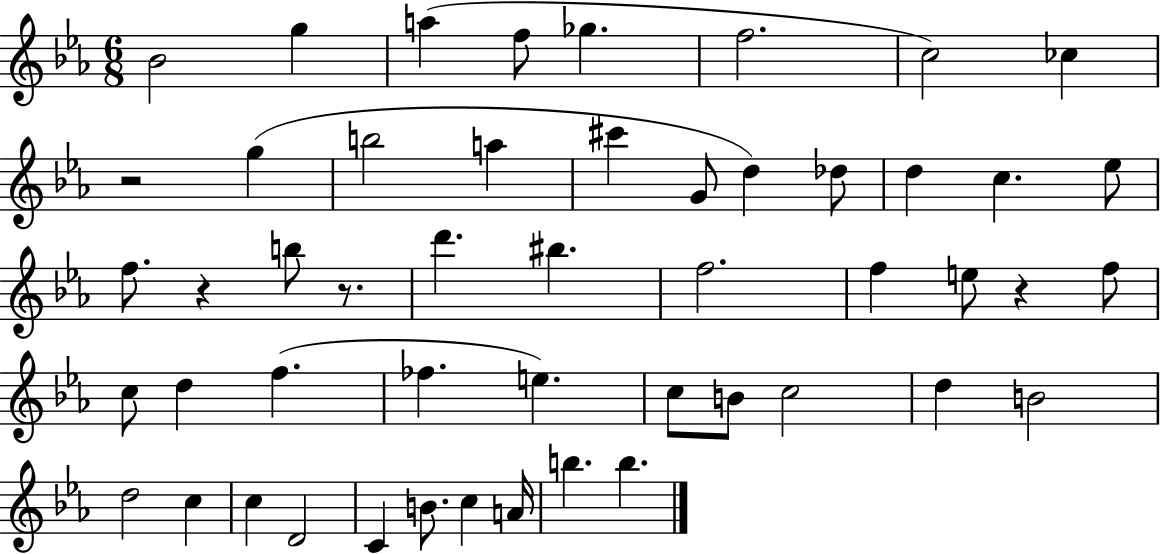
X:1
T:
M:6/8
L:1/8
K:Eb
B4 g2 | (=a2 f _g3 | f6 | c4) _c2 |
z4 (g2 | =b4 =a2 | ^c'2 G d2) _d | d2 c3 e |
f3/2 z2 =b z3/2 | d'3 ^b3 | f6 | f2 =e z2 f |
c d2 (f3 | _f3 =e3) | c =B c4 | d2 =B4 |
d4 c2 | c2 D4 | C2 =B3/2 c2 =A/2 | =b3 =b3 |]